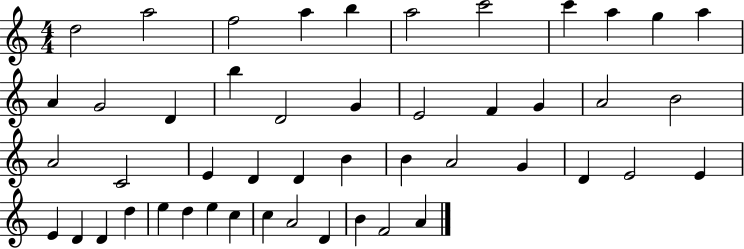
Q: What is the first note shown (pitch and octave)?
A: D5